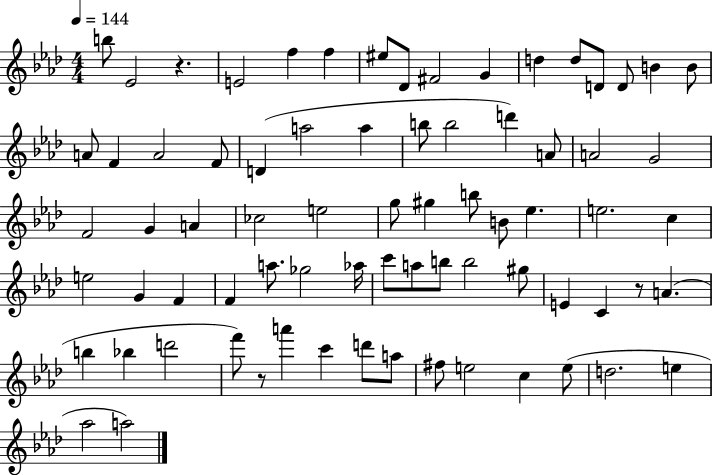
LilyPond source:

{
  \clef treble
  \numericTimeSignature
  \time 4/4
  \key aes \major
  \tempo 4 = 144
  b''8 ees'2 r4. | e'2 f''4 f''4 | eis''8 des'8 fis'2 g'4 | d''4 d''8 d'8 d'8 b'4 b'8 | \break a'8 f'4 a'2 f'8 | d'4( a''2 a''4 | b''8 b''2 d'''4) a'8 | a'2 g'2 | \break f'2 g'4 a'4 | ces''2 e''2 | g''8 gis''4 b''8 b'8 ees''4. | e''2. c''4 | \break e''2 g'4 f'4 | f'4 a''8. ges''2 aes''16 | c'''8 a''8 b''8 b''2 gis''8 | e'4 c'4 r8 a'4.( | \break b''4 bes''4 d'''2 | f'''8) r8 a'''4 c'''4 d'''8 a''8 | fis''8 e''2 c''4 e''8( | d''2. e''4 | \break aes''2 a''2) | \bar "|."
}